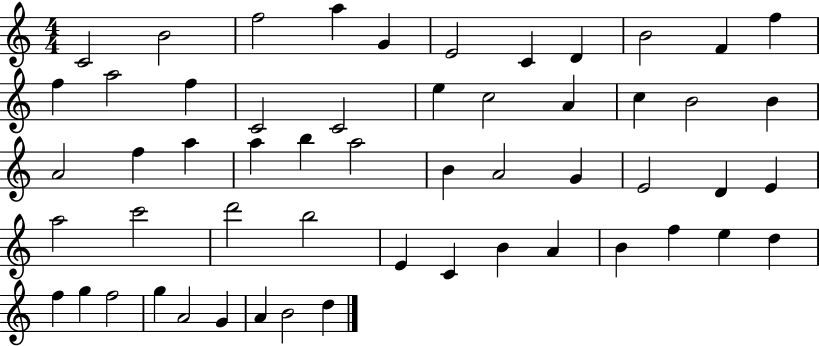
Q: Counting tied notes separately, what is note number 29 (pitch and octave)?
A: B4